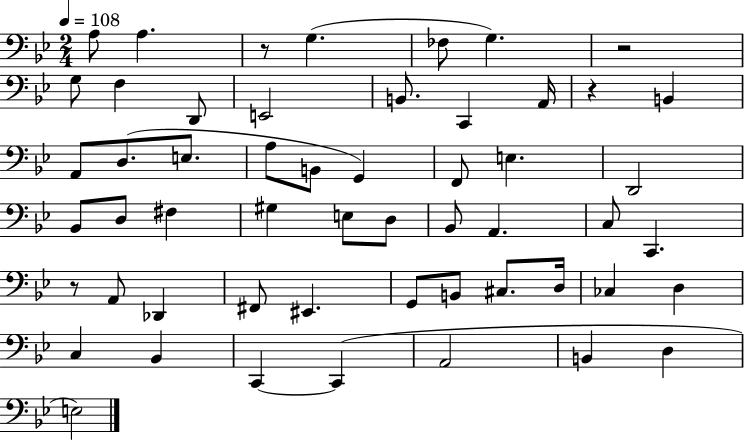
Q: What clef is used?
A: bass